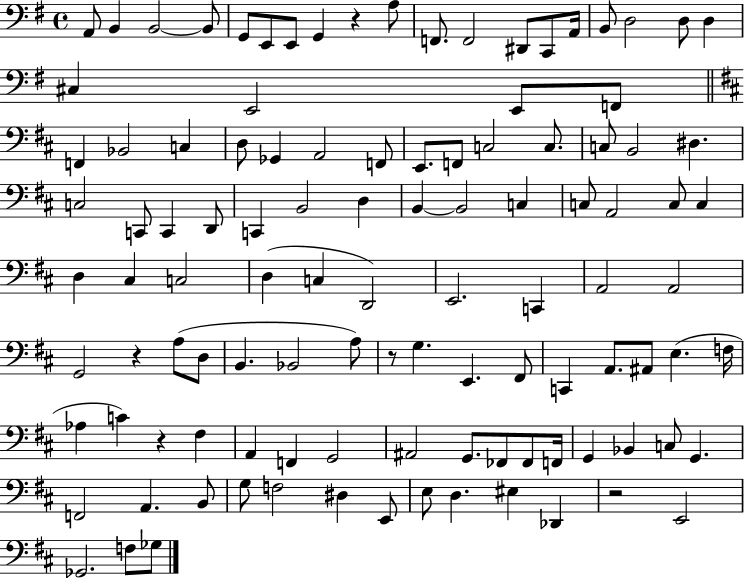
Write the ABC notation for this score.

X:1
T:
M:C
L:1/8
K:G clef=bass
A,, B,,2 B,,4- B,, | G,, E,, E,, G,,2 z2 A, | =F,,3/2 =F,,4 ^D,, C,, A,,/2 | B,, D,4 D, D,2 |
^C,2 E,,4 E,, =F,, ||
K:D clef=bass
=F,,2 _B,,4 =C,2 | D, _G,,2 A,,4 =F,, | E,,3/2 =F,, =C,4 =C,3/2 | =C, B,,4 ^D,3 |
=C,4 =C,, =C,,2 D,, | =C,,2 B,,4 D,2 | B,,2- B,,4 =C,2 | =C, A,,4 =C, =C,2 |
D,2 C,2 =C,4 | (D,2 =C,2 D,,4) | E,,6 =C,,2 | A,,4 A,,4 |
G,,4 z2 (A, D, | B,,3 _B,,4 A,) | z G,3 E,,3 F,, | =C,,2 A,,3/2 ^A,, (E,3 =F,/2 |
_A,2 =C2) z2 F,2 | A,,2 =F,,2 G,,4 | ^A,,4 G,,3/2 _F,, _F,, =F,,/2 | G,,2 _B,,2 =C, G,,3 |
=F,,4 A,,3 B,, | G, =F,4 ^D,2 E,, | E, D,3 ^E,2 _D,,2 | z4 E,,4 |
_G,,6 =F, _G, |]